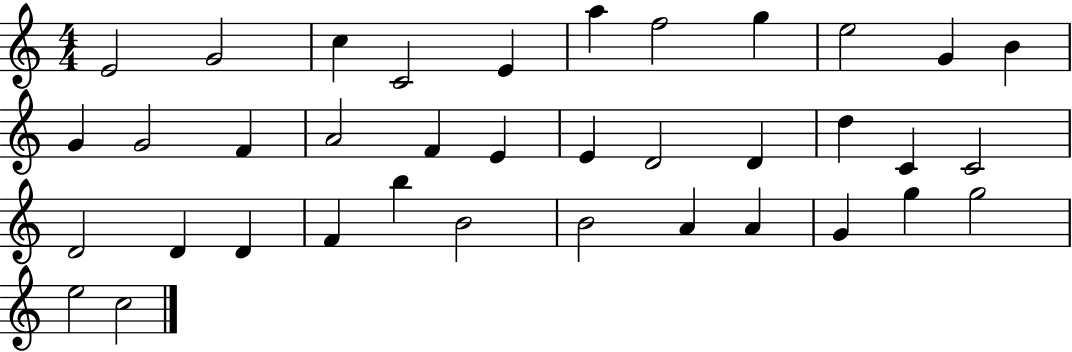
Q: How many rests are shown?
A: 0